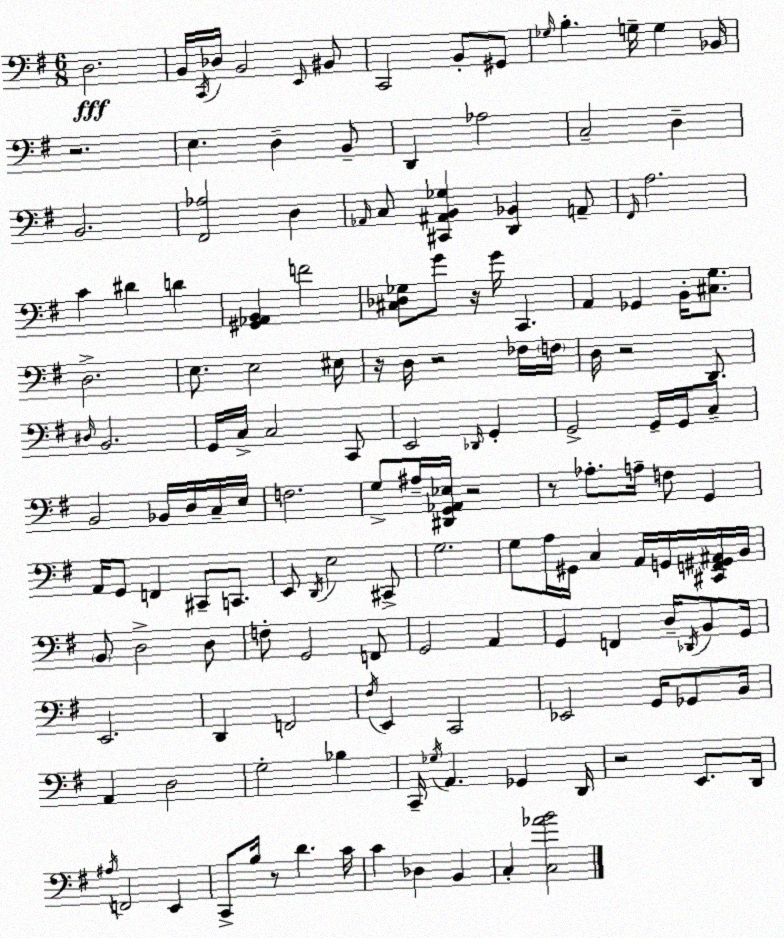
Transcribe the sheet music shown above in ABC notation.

X:1
T:
M:6/8
L:1/8
K:Em clef=bass
!fff!D,6 | B,,/2 {/C,,/2} _D,/2 B,,4 {E,,/2} ^B,, | C,,4 .B,, ^G,, | {_G,/2} .B,3 !tenuto!=G,/2 =G,2 _B,,/2 |
z6 | E,3 !tenuto!D,2 !tenuto!B,, | D,,2 _A,4 | !tenuto!C,4 !tenuto!D,2 |
B,,6 | [F,,_A,]4 D,2 | {_A,,/2} C, [^C,,^A,,B,,_G,]2 [D,,_B,,]2 !tenuto!=A,, | {F,,/2} A,6 |
C2 ^D2 =D2 | [^G,,_A,,B,,]2 =F4 | [^C,_D,_G,] =G z/2 =G/2 =C,,3 | A,,2 _G,,2 .B,,/2 [^C,=G,]3/2 |
!accent!D,6 | E,3/2 E,4 ^E,/2 | z/2 D,/2 z4 _F,/2 =F,/2 | D,/2 z4 D,,3/2 |
{^D,/2} B,,6 | G,,/2 !accent!C,/2 C,4 C,, | E,,4 {_D,,/2} .G,,2 | !accent!G,,4 !tenuto!G,,/2 G,,/2 !tenuto!C, |
B,,4 _B,,/2 D,/2 !tenuto!C,/2 E,/2 | =F,6 | !accent!G, !tenuto!^A,/2 [^D,,G,,_A,,_E,]/2 z4 | z ._A,3/2 !tenuto!=A,/2 =F, G,,2 |
A,,/2 G,, =F,,2 !tenuto!^C,, =C,,3/2 | E,, {/D,,/2} E,4 !accent!^C,, | G,6 | G, A,/2 ^G,,/2 C,2 A,,/2 =G,,/2 [^C,,=F,,^G,,^A,,]/2 B,,/2 |
B,, !accent!D,4 D, | .=F, G,,4 =F,, | G,,4 A,,2 | G,,2 =F,,2 !tenuto!D,/2 {/_D,,/2} B,, G,,/2 |
E,,6 | D,,2 =F,,4 | {/F,/2} E,,2 C,,4 | _E,,4 G,,/2 _G,, B,,/2 |
A,,2 D,4 | .G,4 _B,2 | !tenuto!C,,/2 {/_G,/2} A,,3 _G,,2 D,,/2 | z4 E,,3/2 D,,/2 |
{/^A,/2} =F,,4 E,,2 | !accent!C,, B,/2 z D3 C/2 | C2 _D,2 B,,2 | .C,2 [C,_AB]4 |]